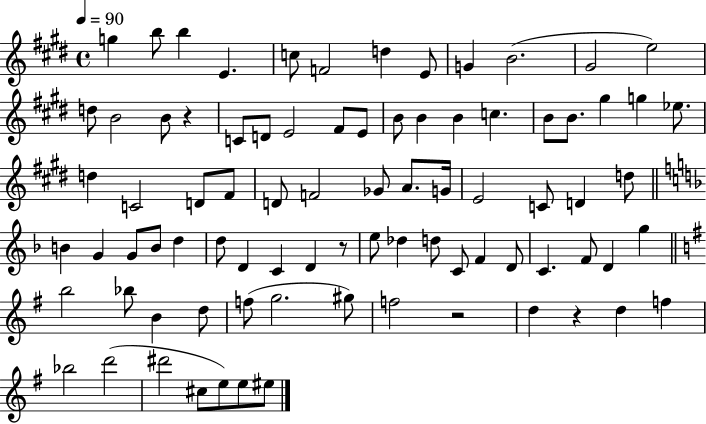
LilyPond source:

{
  \clef treble
  \time 4/4
  \defaultTimeSignature
  \key e \major
  \tempo 4 = 90
  g''4 b''8 b''4 e'4. | c''8 f'2 d''4 e'8 | g'4 b'2.( | gis'2 e''2) | \break d''8 b'2 b'8 r4 | c'8 d'8 e'2 fis'8 e'8 | b'8 b'4 b'4 c''4. | b'8 b'8. gis''4 g''4 ees''8. | \break d''4 c'2 d'8 fis'8 | d'8 f'2 ges'8 a'8. g'16 | e'2 c'8 d'4 d''8 | \bar "||" \break \key d \minor b'4 g'4 g'8 b'8 d''4 | d''8 d'4 c'4 d'4 r8 | e''8 des''4 d''8 c'8 f'4 d'8 | c'4. f'8 d'4 g''4 | \break \bar "||" \break \key g \major b''2 bes''8 b'4 d''8 | f''8( g''2. gis''8) | f''2 r2 | d''4 r4 d''4 f''4 | \break bes''2 d'''2( | dis'''2 cis''8 e''8) e''8 eis''8 | \bar "|."
}